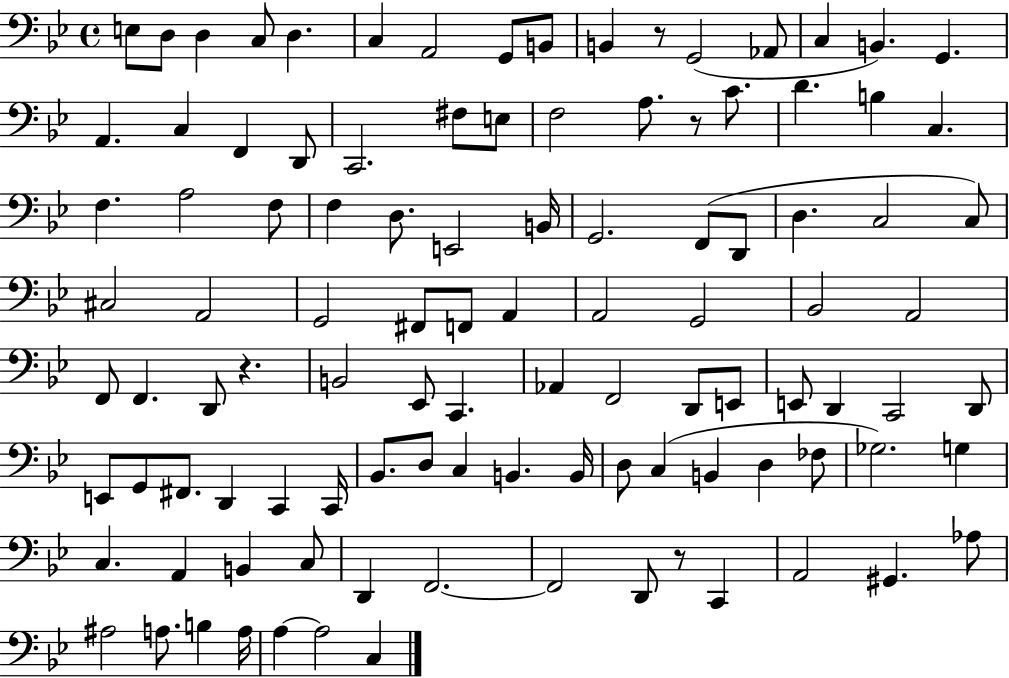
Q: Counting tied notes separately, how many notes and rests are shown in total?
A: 106